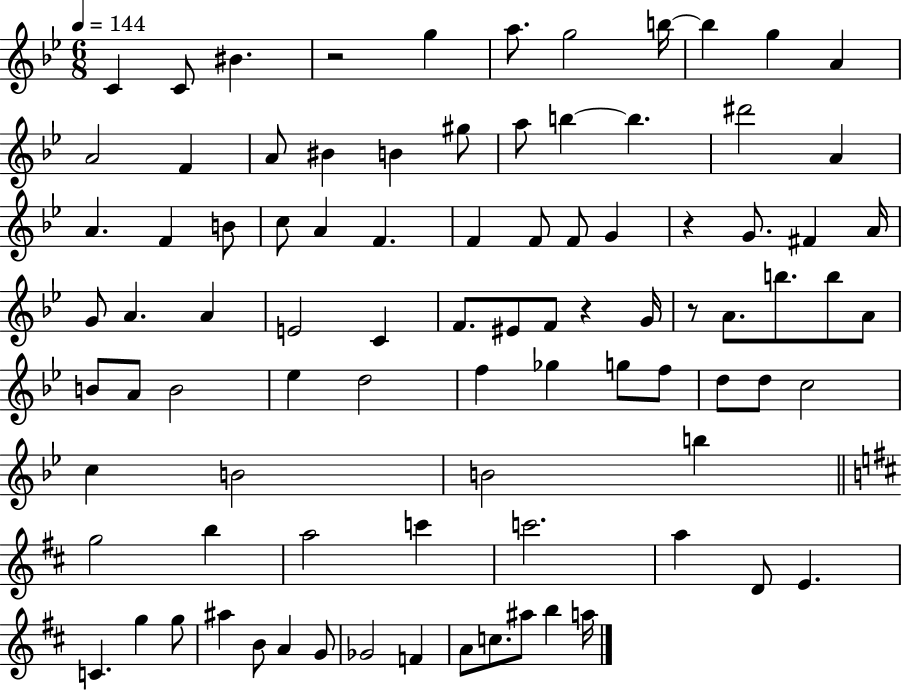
C4/q C4/e B#4/q. R/h G5/q A5/e. G5/h B5/s B5/q G5/q A4/q A4/h F4/q A4/e B#4/q B4/q G#5/e A5/e B5/q B5/q. D#6/h A4/q A4/q. F4/q B4/e C5/e A4/q F4/q. F4/q F4/e F4/e G4/q R/q G4/e. F#4/q A4/s G4/e A4/q. A4/q E4/h C4/q F4/e. E#4/e F4/e R/q G4/s R/e A4/e. B5/e. B5/e A4/e B4/e A4/e B4/h Eb5/q D5/h F5/q Gb5/q G5/e F5/e D5/e D5/e C5/h C5/q B4/h B4/h B5/q G5/h B5/q A5/h C6/q C6/h. A5/q D4/e E4/q. C4/q. G5/q G5/e A#5/q B4/e A4/q G4/e Gb4/h F4/q A4/e C5/e. A#5/e B5/q A5/s